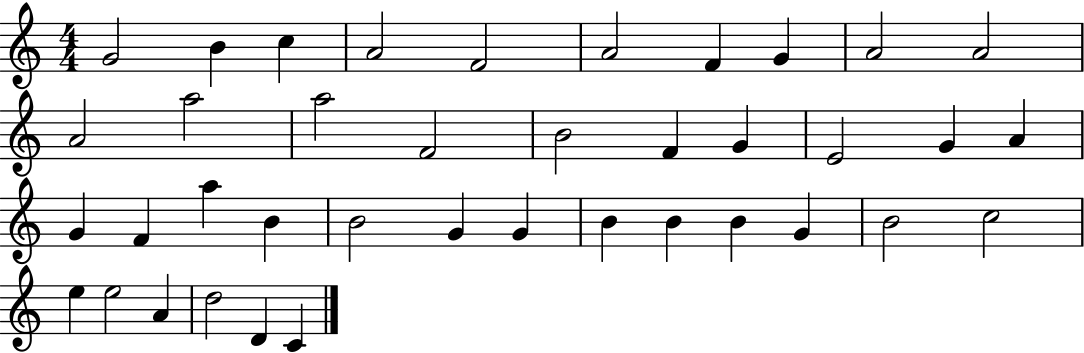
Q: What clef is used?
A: treble